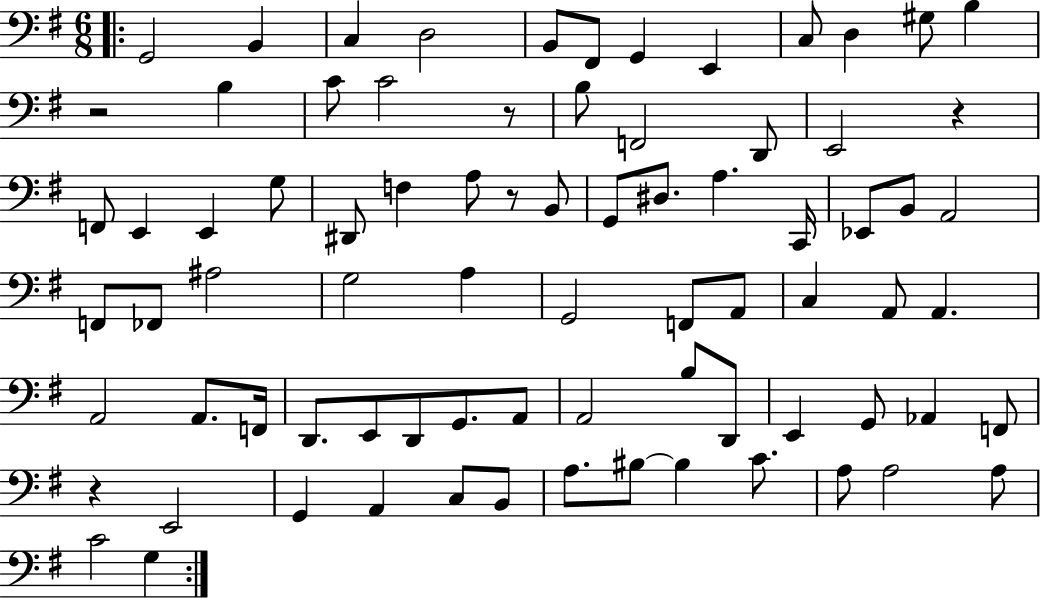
X:1
T:
M:6/8
L:1/8
K:G clef=bass
|: G,,4 B,,2 | C,2 D,4 | B,, F,, G,,2 E,,2 | C, D,2 ^G, B,2 |
z4 B,2 | C C4 z | B, =F,,4 D,, | E,,4 z2 |
=F,, E,,2 E,,2 G, | ^D,, =F,2 A, z B,, | G,, ^D,3/2 A,3 C,,/2 | _E,, B,, A,,4 |
=F,, _F,, ^A,4 | G,4 A,2 | G,,4 =F,, A,, | C,2 A,, A,,3 |
A,,4 A,,3/2 =F,,/2 | D,,3/2 E,, D,, G,,3/2 A,, | A,,4 B, D,, | E,,2 G,, _A,,2 =F,, |
z2 E,,4 | G,,2 A,,2 C, B,, | A,3/2 ^B,- ^B,2 C3/2 | A, A,4 A, |
C4 G,2 :|